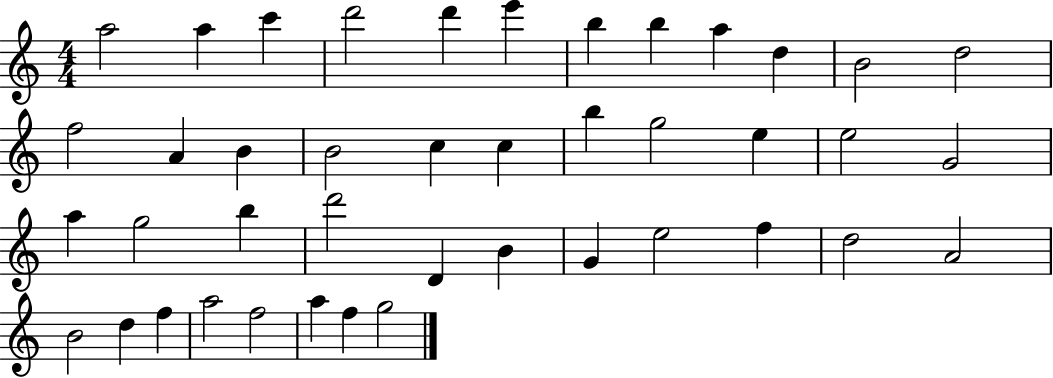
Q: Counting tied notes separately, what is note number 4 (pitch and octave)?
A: D6